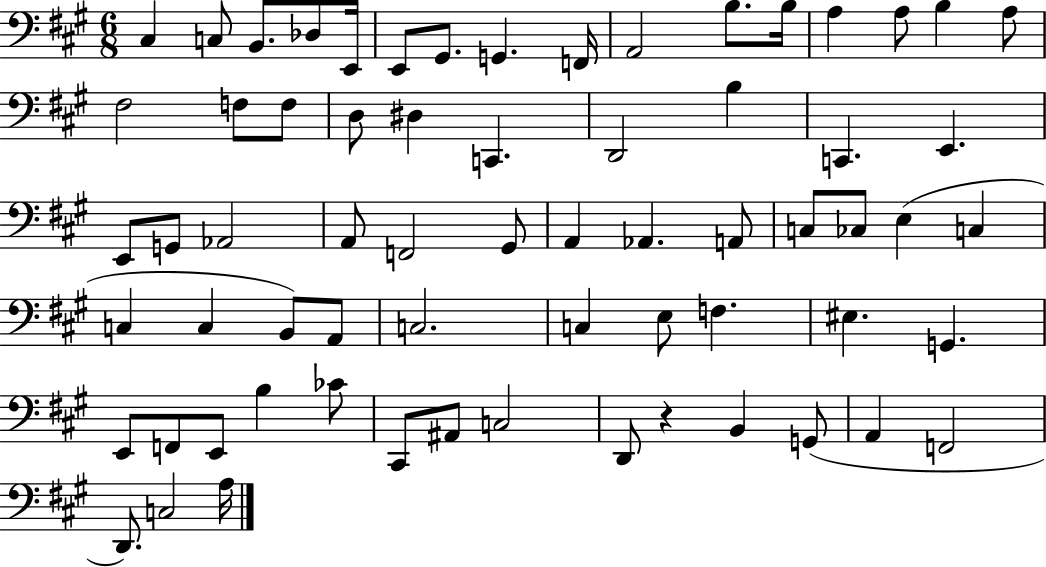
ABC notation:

X:1
T:
M:6/8
L:1/8
K:A clef=bass
C,2 =C, B,,3/2 _D, E,,/2 | E,, G,,3/2 =G,,3 =F,,/2 | A,,4 B,3/2 B,/2 | A,2 A, B,2 A, |
F,4 =F, =F, | D, ^D,2 =C,,3 | D,,4 B,2 | =C,,3 E,,3 |
E,, =G,, _A,,4 | A,, =F,,4 G,, | A,,2 _A,,3 =A,, | =C, _C, (E,2 =C,2 |
=C,2 =C,2 B,,) A,, | =C,6 | =C,2 E, =F,3 | ^E,3 =G,,3 |
E,, =F,, E,, B,2 _C | C,, ^A,, =C,4 | D,, z2 B,,2 (=G,, | A,,2 =F,,4 |
D,,3/2) =C,4 A,/2 |]